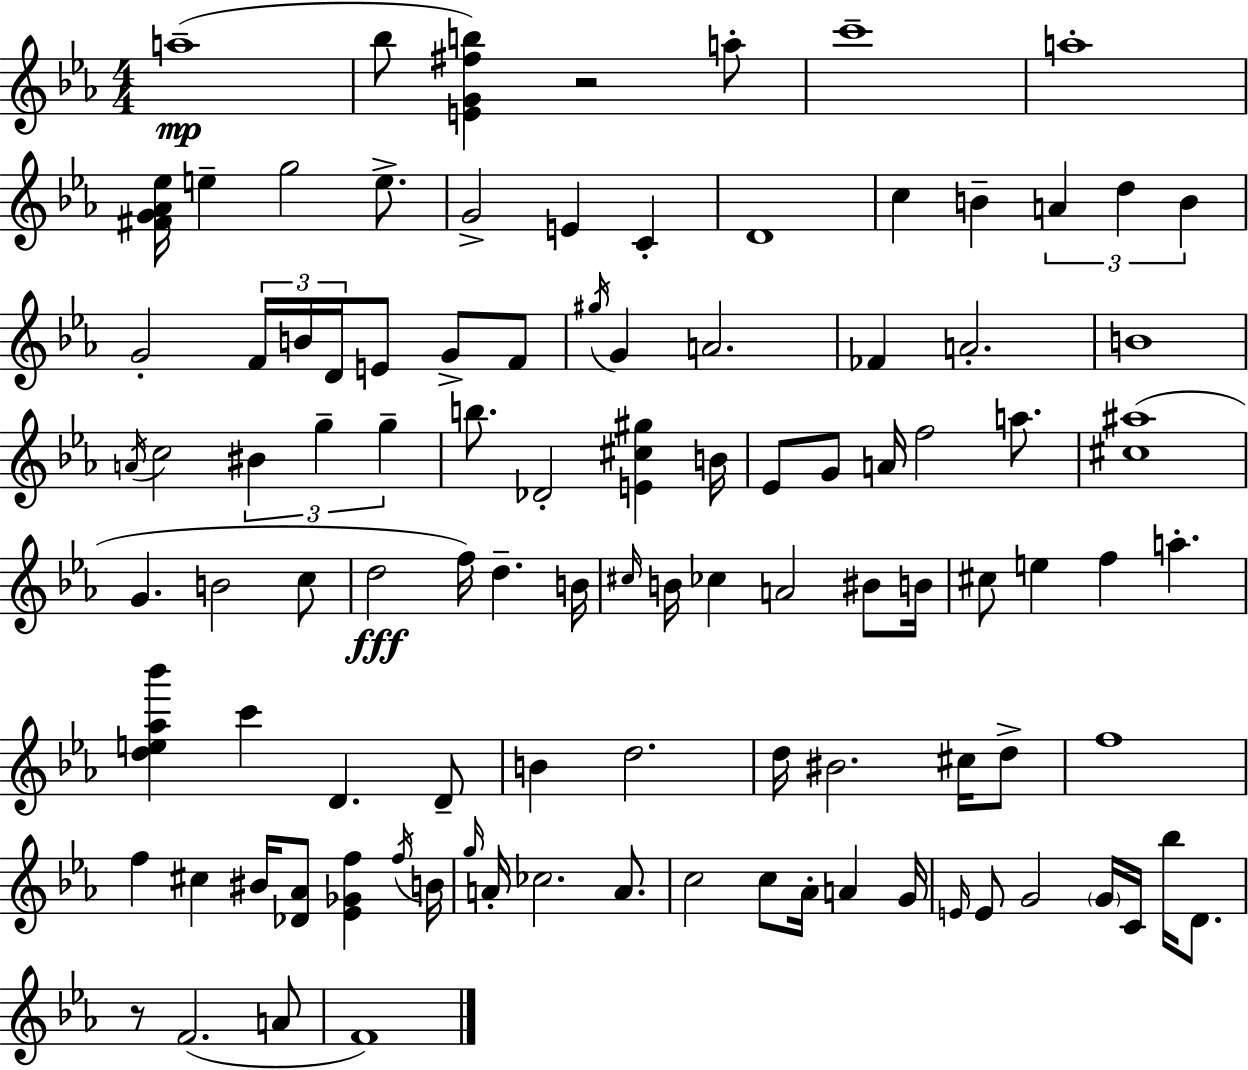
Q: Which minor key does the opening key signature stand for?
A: C minor